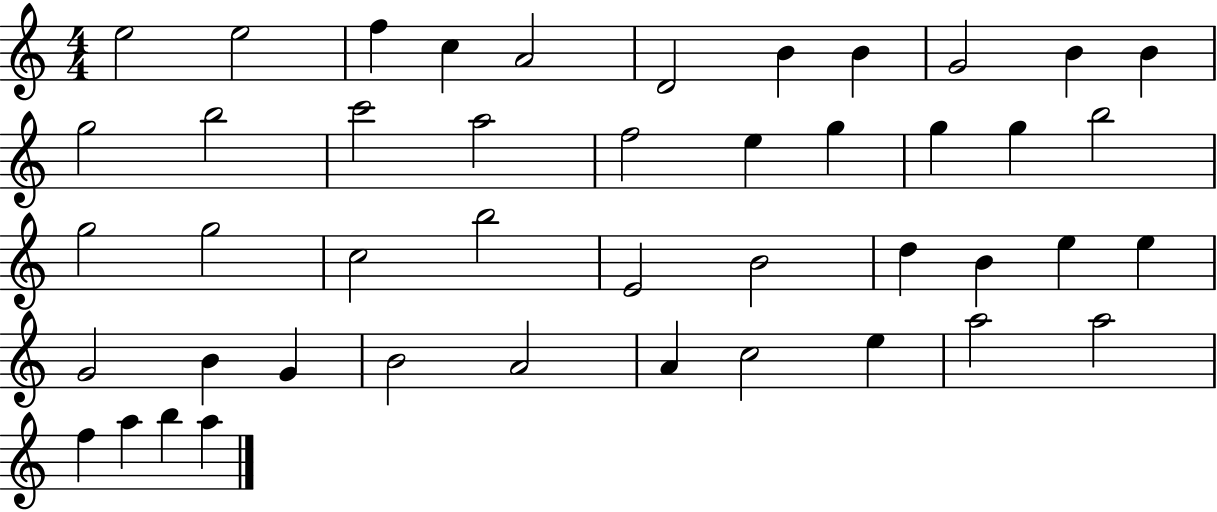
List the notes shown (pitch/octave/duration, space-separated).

E5/h E5/h F5/q C5/q A4/h D4/h B4/q B4/q G4/h B4/q B4/q G5/h B5/h C6/h A5/h F5/h E5/q G5/q G5/q G5/q B5/h G5/h G5/h C5/h B5/h E4/h B4/h D5/q B4/q E5/q E5/q G4/h B4/q G4/q B4/h A4/h A4/q C5/h E5/q A5/h A5/h F5/q A5/q B5/q A5/q